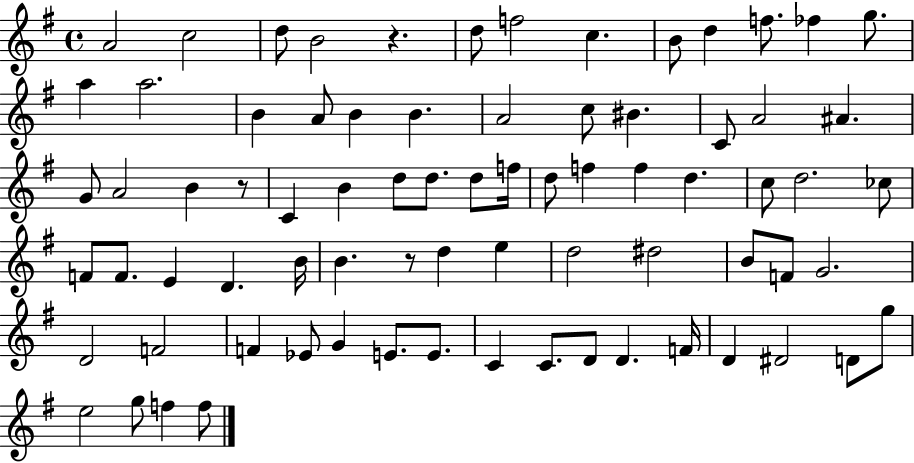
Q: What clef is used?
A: treble